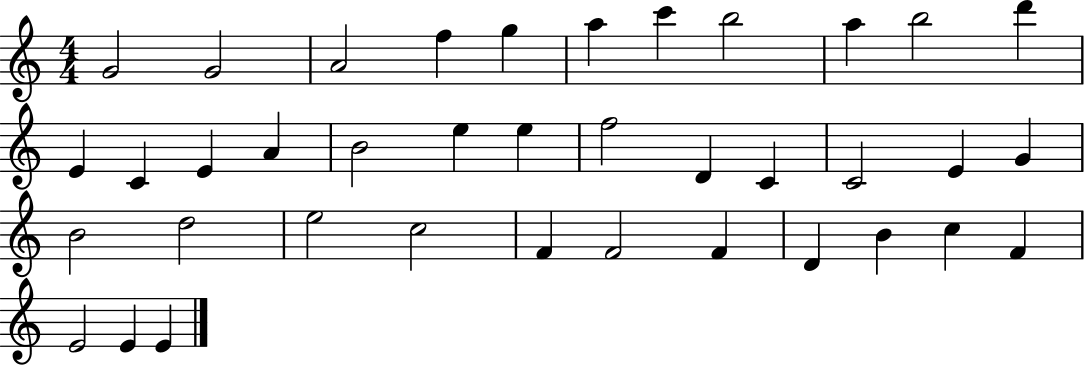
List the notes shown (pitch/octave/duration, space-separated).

G4/h G4/h A4/h F5/q G5/q A5/q C6/q B5/h A5/q B5/h D6/q E4/q C4/q E4/q A4/q B4/h E5/q E5/q F5/h D4/q C4/q C4/h E4/q G4/q B4/h D5/h E5/h C5/h F4/q F4/h F4/q D4/q B4/q C5/q F4/q E4/h E4/q E4/q